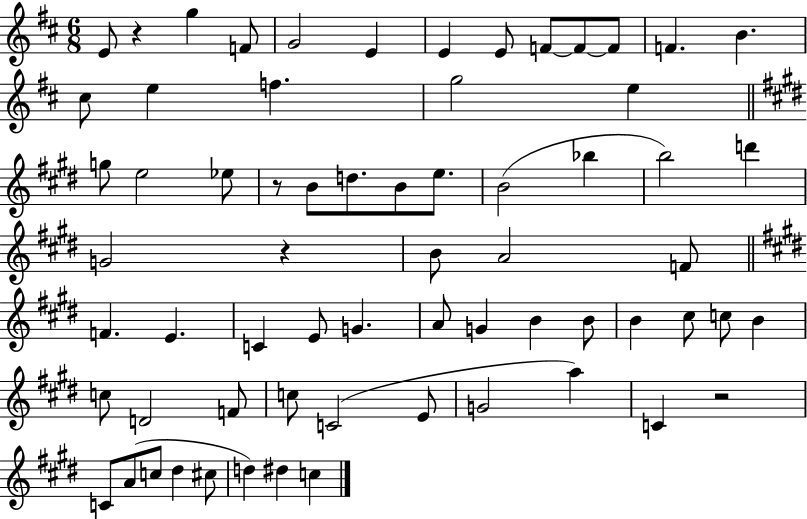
{
  \clef treble
  \numericTimeSignature
  \time 6/8
  \key d \major
  e'8 r4 g''4 f'8 | g'2 e'4 | e'4 e'8 f'8~ f'8~ f'8 | f'4. b'4. | \break cis''8 e''4 f''4. | g''2 e''4 | \bar "||" \break \key e \major g''8 e''2 ees''8 | r8 b'8 d''8. b'8 e''8. | b'2( bes''4 | b''2) d'''4 | \break g'2 r4 | b'8 a'2 f'8 | \bar "||" \break \key e \major f'4. e'4. | c'4 e'8 g'4. | a'8 g'4 b'4 b'8 | b'4 cis''8 c''8 b'4 | \break c''8 d'2 f'8 | c''8 c'2( e'8 | g'2 a''4) | c'4 r2 | \break c'8 a'8( c''8 dis''4 cis''8 | d''4) dis''4 c''4 | \bar "|."
}